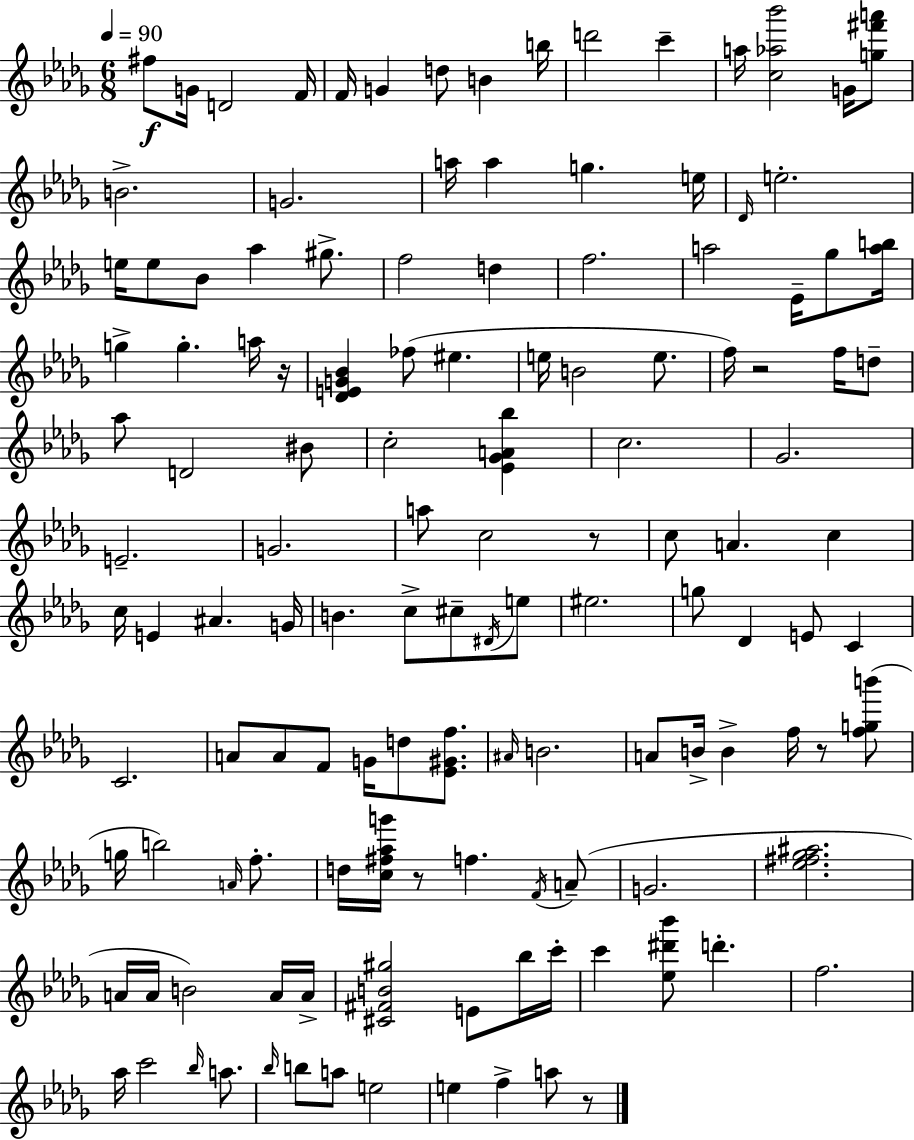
{
  \clef treble
  \numericTimeSignature
  \time 6/8
  \key bes \minor
  \tempo 4 = 90
  fis''8\f g'16 d'2 f'16 | f'16 g'4 d''8 b'4 b''16 | d'''2 c'''4-- | a''16 <c'' aes'' bes'''>2 g'16 <g'' fis''' a'''>8 | \break b'2.-> | g'2. | a''16 a''4 g''4. e''16 | \grace { des'16 } e''2.-. | \break e''16 e''8 bes'8 aes''4 gis''8.-> | f''2 d''4 | f''2. | a''2 ees'16-- ges''8 <a'' b''>16 | \break g''4-> g''4.-. a''16 r16 | <des' e' g' bes'>4 fes''8( eis''4. | e''16 b'2 e''8. | f''16) r2 f''16 d''8-- | \break aes''8 d'2 bis'8 | c''2-. <ees' ges' a' bes''>4 | c''2. | ges'2. | \break e'2.-- | g'2. | a''8 c''2 r8 | c''8 a'4. c''4 | \break c''16 e'4 ais'4. g'16 | b'4. c''8-> cis''8-- \acciaccatura { dis'16 } e''8 | eis''2. | g''8 des'4 e'8 c'4 | \break c'2. | a'8 a'8 f'8 g'16 d''8 <ees' gis' f''>8. | \grace { ais'16 } b'2. | a'8 b'16-> b'4-> f''16 r8 <f'' g'' b'''>8( | \break g''16 b''2) \grace { a'16 } f''8.-. | d''16 <c'' fis'' aes'' g'''>16 r8 f''4. \acciaccatura { f'16 } a'8--( | g'2. | <ees'' fis'' ges'' ais''>2. | \break a'16 a'16 b'2) a'16 a'16-> | <cis' fis' b' gis''>2 e'8 bes''16 c'''16-. | c'''4 <ees'' dis''' bes'''>8 d'''4.-. | f''2. | \break aes''16 c'''2 \grace { bes''16 } a''8. | \grace { bes''16 } b''8 a''8 e''2 | e''4 f''4-> a''8 r8 | \bar "|."
}